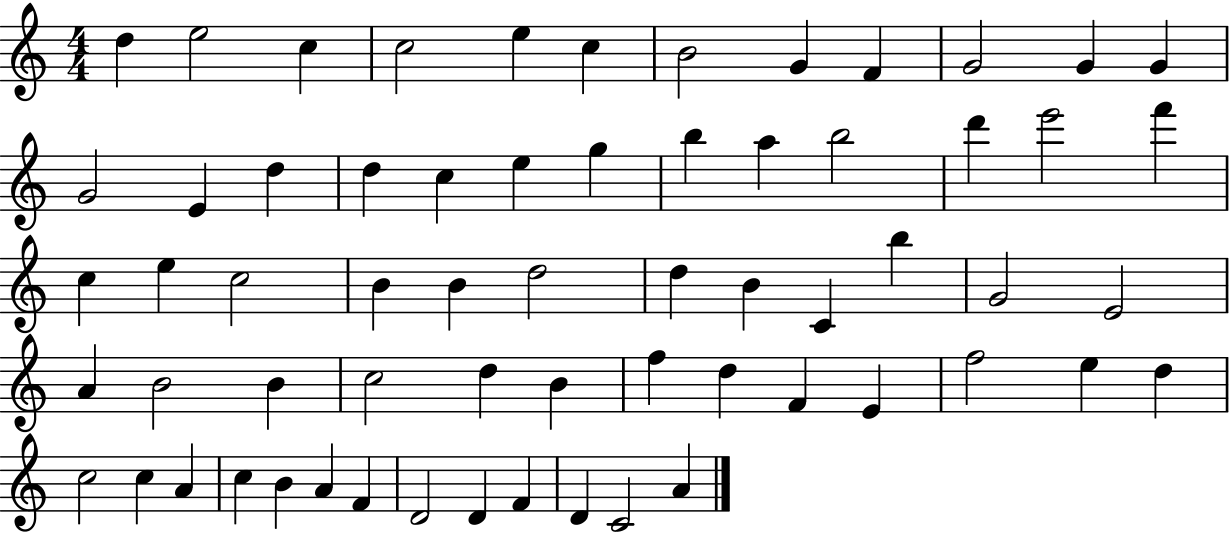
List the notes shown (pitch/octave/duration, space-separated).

D5/q E5/h C5/q C5/h E5/q C5/q B4/h G4/q F4/q G4/h G4/q G4/q G4/h E4/q D5/q D5/q C5/q E5/q G5/q B5/q A5/q B5/h D6/q E6/h F6/q C5/q E5/q C5/h B4/q B4/q D5/h D5/q B4/q C4/q B5/q G4/h E4/h A4/q B4/h B4/q C5/h D5/q B4/q F5/q D5/q F4/q E4/q F5/h E5/q D5/q C5/h C5/q A4/q C5/q B4/q A4/q F4/q D4/h D4/q F4/q D4/q C4/h A4/q